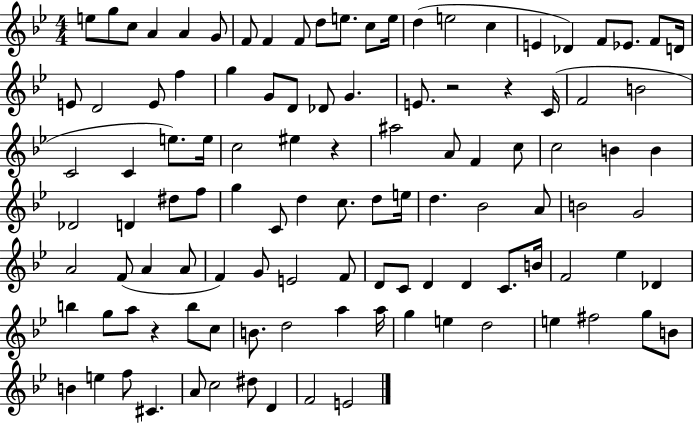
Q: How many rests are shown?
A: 4